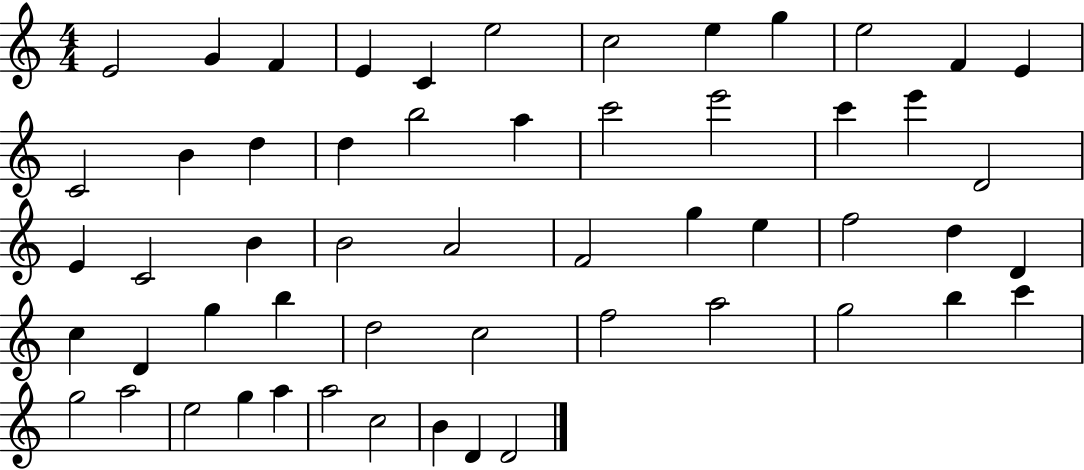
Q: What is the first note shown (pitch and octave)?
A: E4